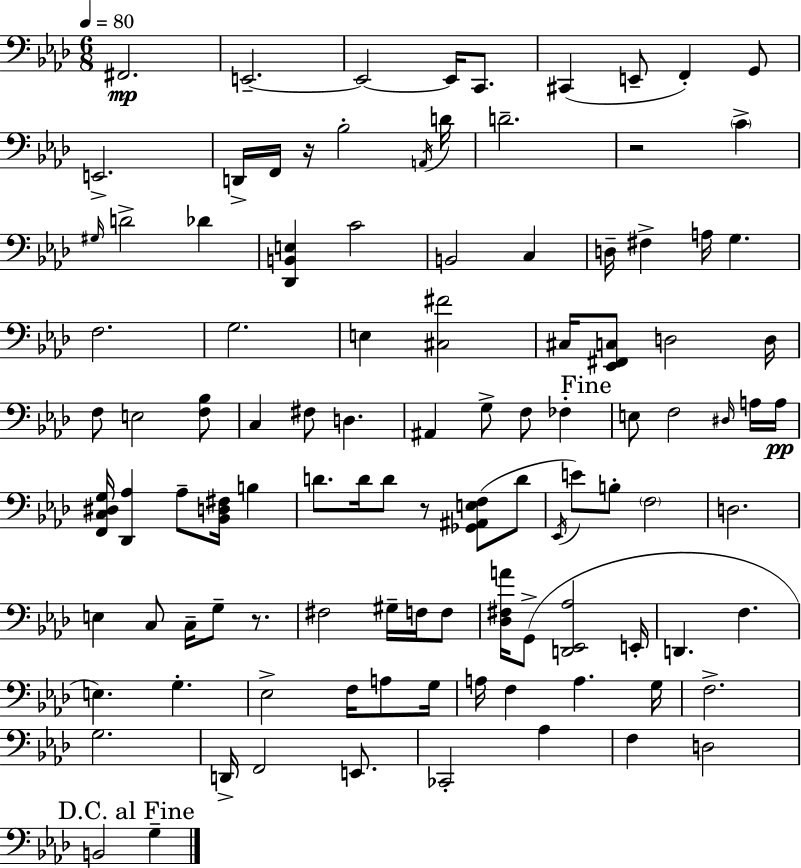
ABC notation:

X:1
T:
M:6/8
L:1/8
Q:1/4=80
K:Ab clef=bass
!mp!^F,,6 | !tenuto!=E,,6- | =E,,4- =E,,/2 C,,3/2 | (^C,,2 !tenuto!=E,, .F,,2) G,, |
!accent!=E,,6 | !accent!=D,,/2 F,,/2 z/2 .B,4 {/=A,,/2} =D/2 | !tenuto!=D6 | z4 !accent!C2 |
{^G,/2} !accent!=D4 _D2 | [D,,=B,,=E,]2 C4 | =B,,4 C,2 | !tenuto!=D,/2 !accent!^F,2 =A,/2 G,3 |
F,6 | G,6 | =E,2 [^C,^F]4 | ^C,/2 [E,,^F,,=C,] =D,4 =D,/2 |
F, =E,4 [F,B,] | C,2 ^F, =D,3 | ^A,,2 !accent!G, F, ._F,2 "^Fine"| =E, F,4 {^D,/2} =A,/2 !pp!=A,/2 |
[F,,C,^D,G,]/2 [_D,,A,]2 !tenuto!A, [B,,=D,^F,]/2 =B,2 | =D3/2 =D/2 =D z ([_G,,^A,,=E,F,] =D | {/E,,/2} =E) .=B, F,4 | =D,6 |
=E,2 C, !tenuto!C,/2 !tenuto!G, z3/2 | ^F,4 !tenuto!^G,/2 =F,/2 =F, | [D,^F,=A]/2 (!accent!G,, [=D,,E,,_A,]4 .=E,,/2 | =D,,3 F,3 |
=E,3) .G,3 | !accent!E,4 F,/2 =A, G,/2 | =A,/2 F,2 =A,3 G,/2 | !accent!F,6 |
G,6 | !accent!=D,,/2 F,,4 =E,,3/2 | ._C,,4 A,2 | F,2 =D,4 |
=B,,4 !tenuto!G,2 "^D.C. al Fine"|]